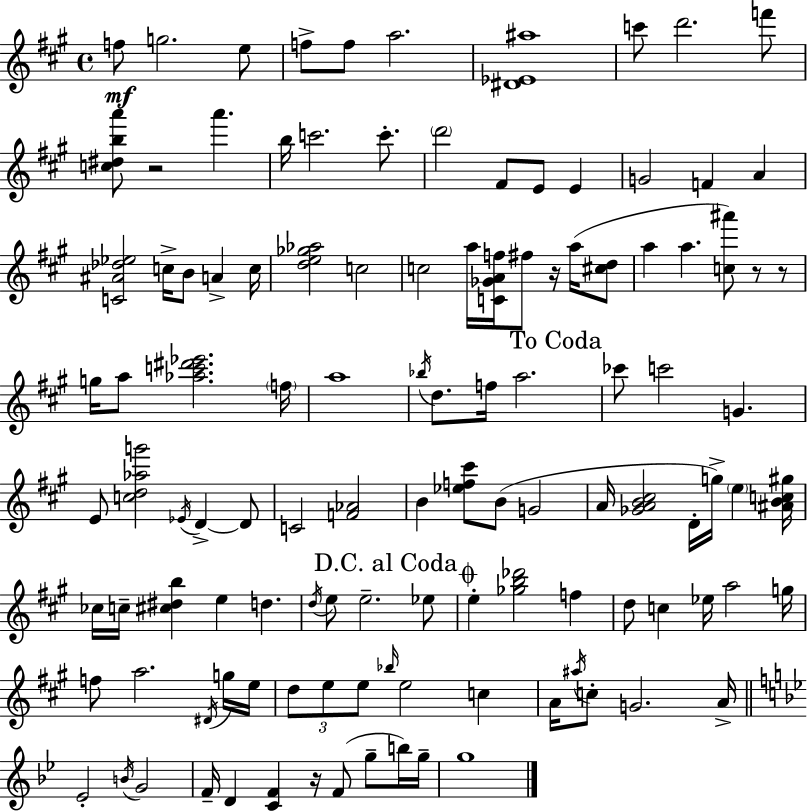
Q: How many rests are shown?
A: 5